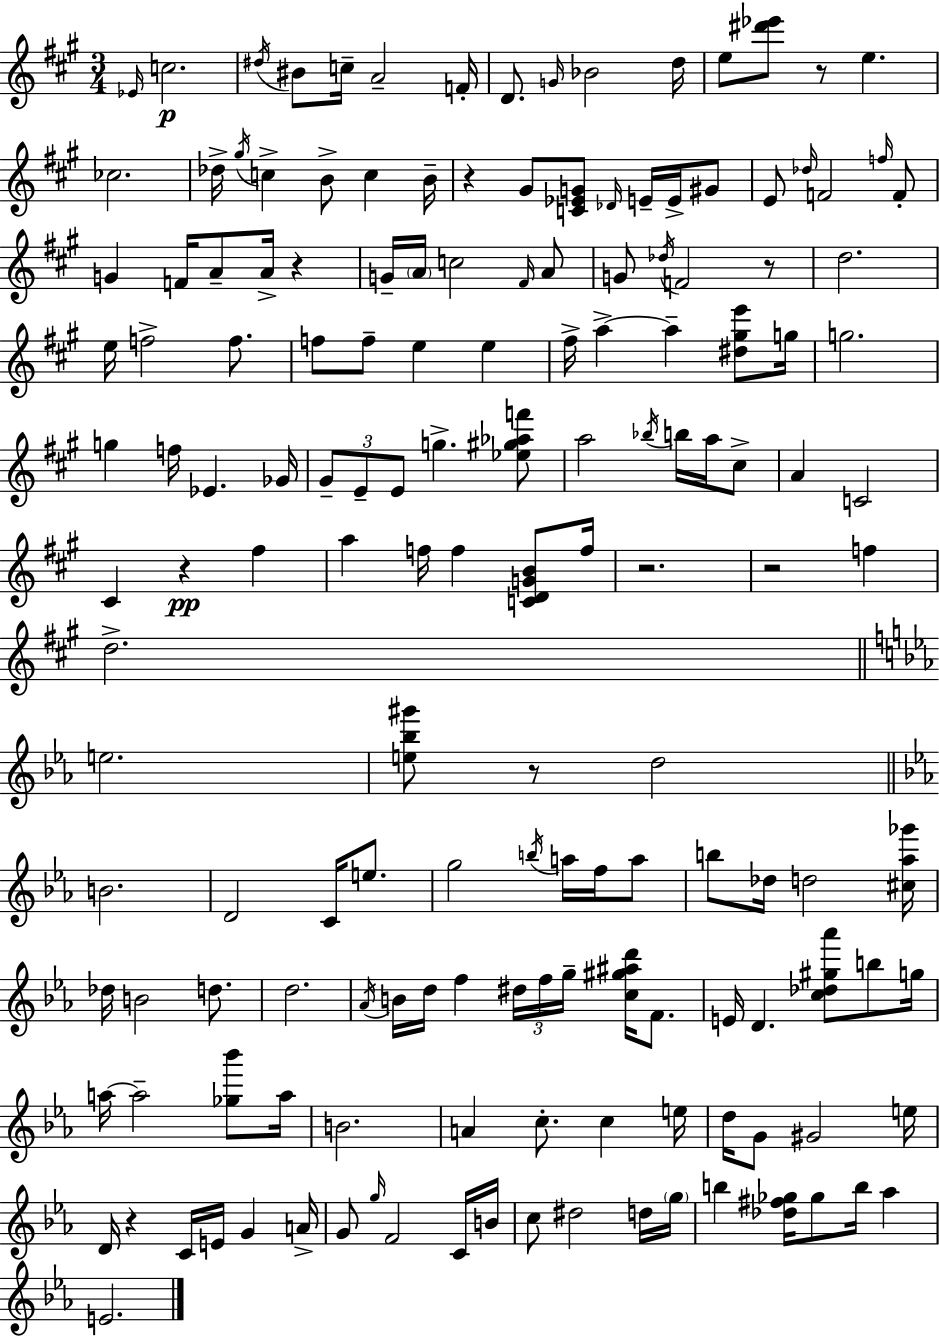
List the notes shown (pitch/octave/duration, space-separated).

{Eb4/s} C5/h. {D#5/s} B#4/e C5/s A4/h F4/s D4/e. {G4/s} Bb4/h D5/s E5/e [D#6,Eb6]/e R/e E5/q. Cb5/h. Db5/s {G#5/s} C5/q B4/e C5/q B4/s R/q G#4/e [C4,Eb4,G4]/e {Db4/s} E4/s E4/s G#4/e E4/e {Db5/s} F4/h {F5/s} F4/e G4/q F4/s A4/e A4/s R/q G4/s A4/s C5/h {F#4/s} A4/e G4/e {Db5/s} F4/h R/e D5/h. E5/s F5/h F5/e. F5/e F5/e E5/q E5/q F#5/s A5/q A5/q [D#5,G#5,E6]/e G5/s G5/h. G5/q F5/s Eb4/q. Gb4/s 3(G#4/e E4/e E4/e) G5/q. [Eb5,G#5,Ab5,F6]/e A5/h {Bb5/s} B5/s A5/s C#5/e A4/q C4/h C#4/q R/q F#5/q A5/q F5/s F5/q [C4,D4,G4,B4]/e F5/s R/h. R/h F5/q D5/h. E5/h. [E5,Bb5,G#6]/e R/e D5/h B4/h. D4/h C4/s E5/e. G5/h {B5/s} A5/s F5/s A5/e B5/e Db5/s D5/h [C#5,Ab5,Gb6]/s Db5/s B4/h D5/e. D5/h. {Ab4/s} B4/s D5/s F5/q 3(D#5/s F5/s G5/s) [C5,G#5,A#5,D6]/s F4/e. E4/s D4/q. [C5,Db5,G#5,Ab6]/e B5/e G5/s A5/s A5/h [Gb5,Bb6]/e A5/s B4/h. A4/q C5/e. C5/q E5/s D5/s G4/e G#4/h E5/s D4/s R/q C4/s E4/s G4/q A4/s G4/e {G5/s} F4/h C4/s B4/s C5/e D#5/h D5/s G5/s B5/q [Db5,F#5,Gb5]/s Gb5/e B5/s Ab5/q E4/h.